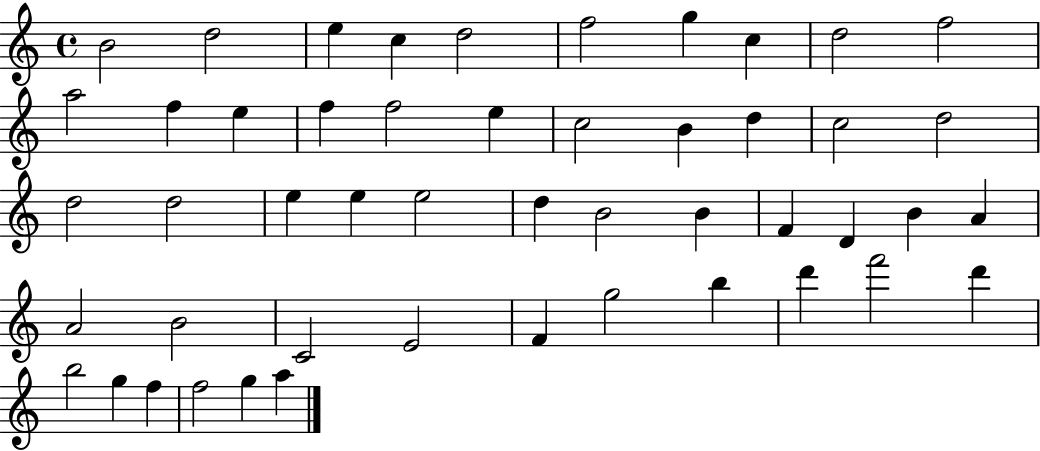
B4/h D5/h E5/q C5/q D5/h F5/h G5/q C5/q D5/h F5/h A5/h F5/q E5/q F5/q F5/h E5/q C5/h B4/q D5/q C5/h D5/h D5/h D5/h E5/q E5/q E5/h D5/q B4/h B4/q F4/q D4/q B4/q A4/q A4/h B4/h C4/h E4/h F4/q G5/h B5/q D6/q F6/h D6/q B5/h G5/q F5/q F5/h G5/q A5/q